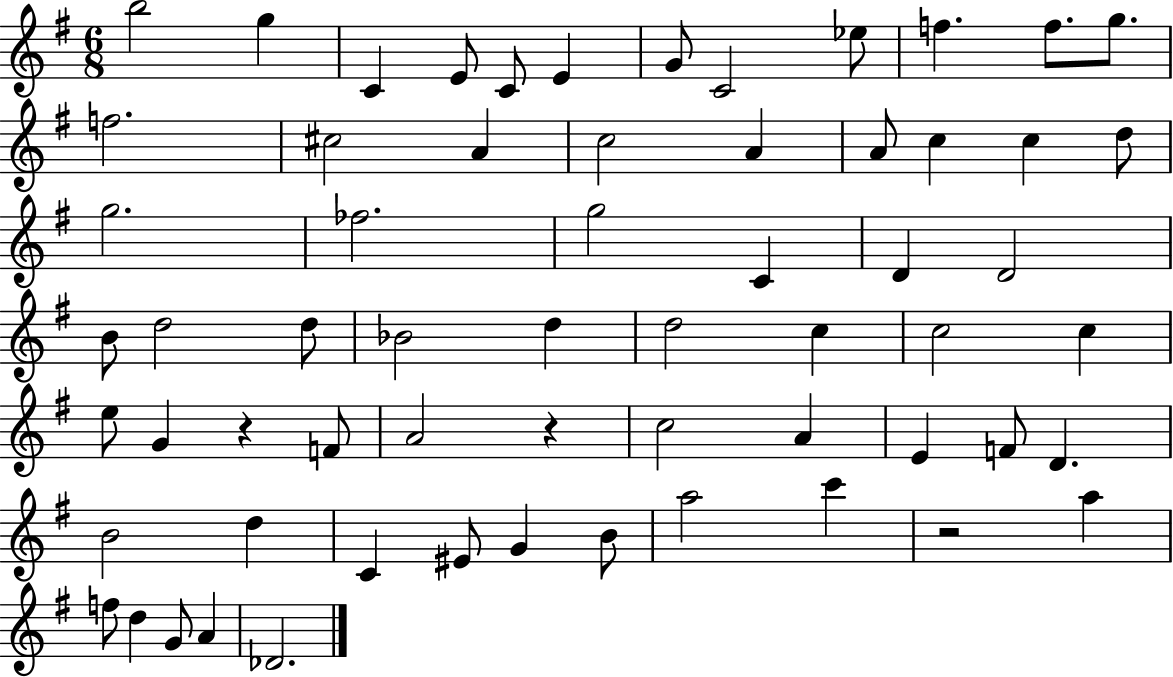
X:1
T:
M:6/8
L:1/8
K:G
b4 g2 | C2 E C E2 | G C4 _e | =f3 =f3/2 g3/2 |
=f6 | ^c4 A2 | c4 A2 | A c2 c2 d |
g6 | _f6 | g4 C2 | D2 D4 |
B d4 d | _B4 d2 | d4 c2 | c4 c2 |
e G2 z2 =F | A4 z2 | c4 A2 | E2 =F D3 |
B4 d2 | C2 ^E G2 B | a4 c'2 | z4 a2 |
=f d2 G A2 | _D6 |]